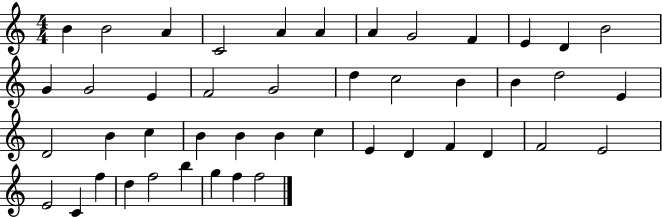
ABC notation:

X:1
T:
M:4/4
L:1/8
K:C
B2 B4 A2 | C4 A2 A2 | A2 G4 F2 | E2 D2 B4 |
G2 G4 E2 | F4 G4 | d2 c4 B2 | B2 d4 E2 |
D4 B2 c2 | B2 B2 B2 c2 | E2 D2 F2 D2 | F4 E4 |
E4 C2 f2 | d2 f4 b2 | g2 f2 f4 |]